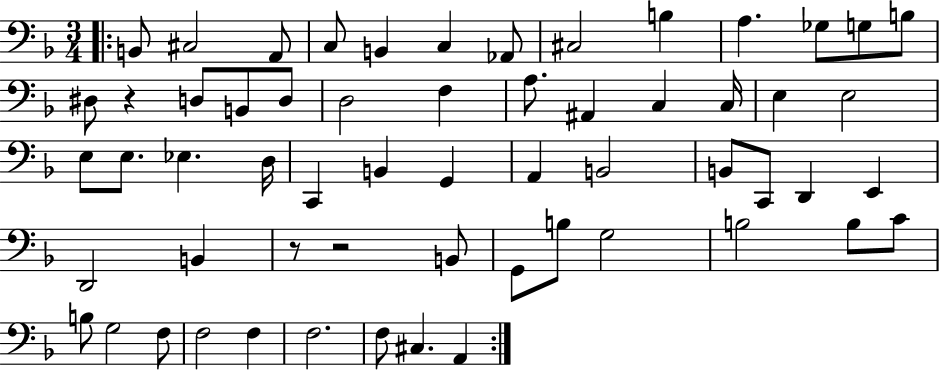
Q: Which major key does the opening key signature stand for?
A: F major